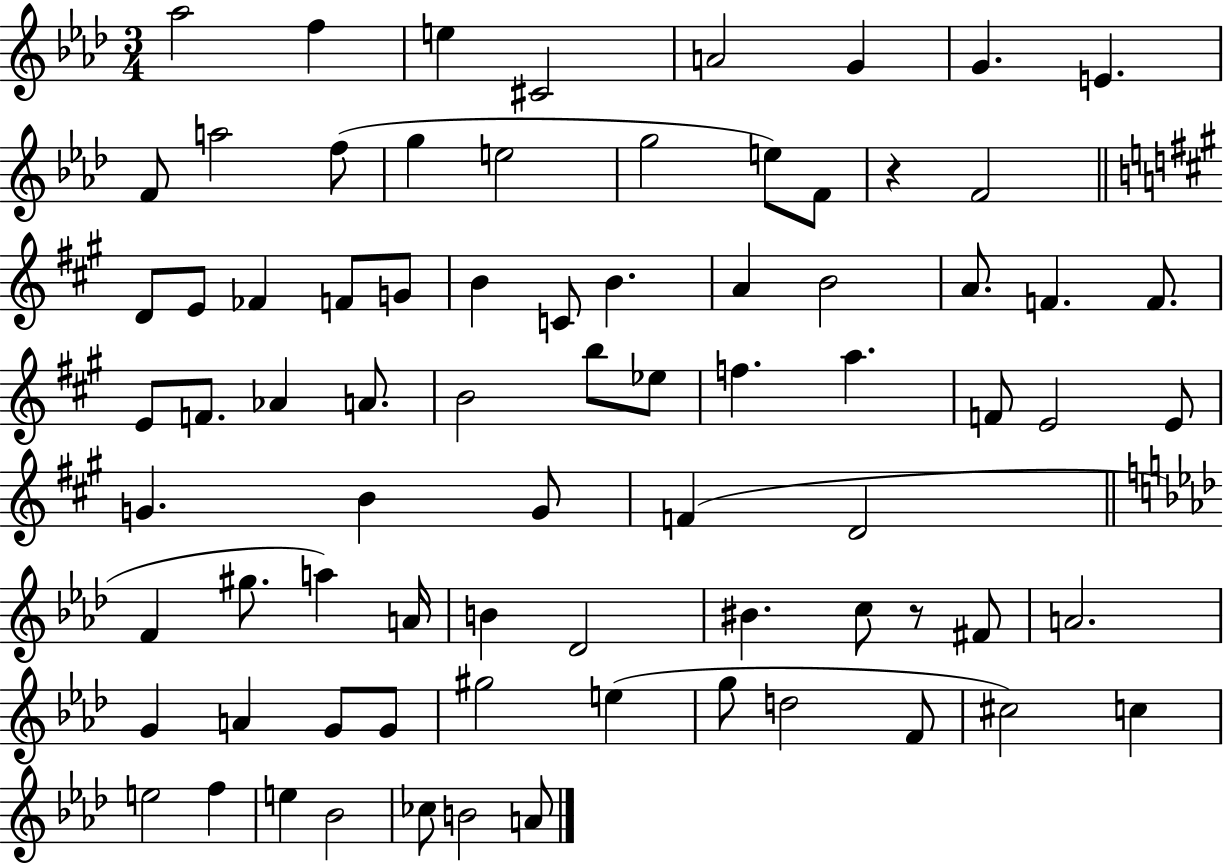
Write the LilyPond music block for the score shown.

{
  \clef treble
  \numericTimeSignature
  \time 3/4
  \key aes \major
  aes''2 f''4 | e''4 cis'2 | a'2 g'4 | g'4. e'4. | \break f'8 a''2 f''8( | g''4 e''2 | g''2 e''8) f'8 | r4 f'2 | \break \bar "||" \break \key a \major d'8 e'8 fes'4 f'8 g'8 | b'4 c'8 b'4. | a'4 b'2 | a'8. f'4. f'8. | \break e'8 f'8. aes'4 a'8. | b'2 b''8 ees''8 | f''4. a''4. | f'8 e'2 e'8 | \break g'4. b'4 g'8 | f'4( d'2 | \bar "||" \break \key aes \major f'4 gis''8. a''4) a'16 | b'4 des'2 | bis'4. c''8 r8 fis'8 | a'2. | \break g'4 a'4 g'8 g'8 | gis''2 e''4( | g''8 d''2 f'8 | cis''2) c''4 | \break e''2 f''4 | e''4 bes'2 | ces''8 b'2 a'8 | \bar "|."
}